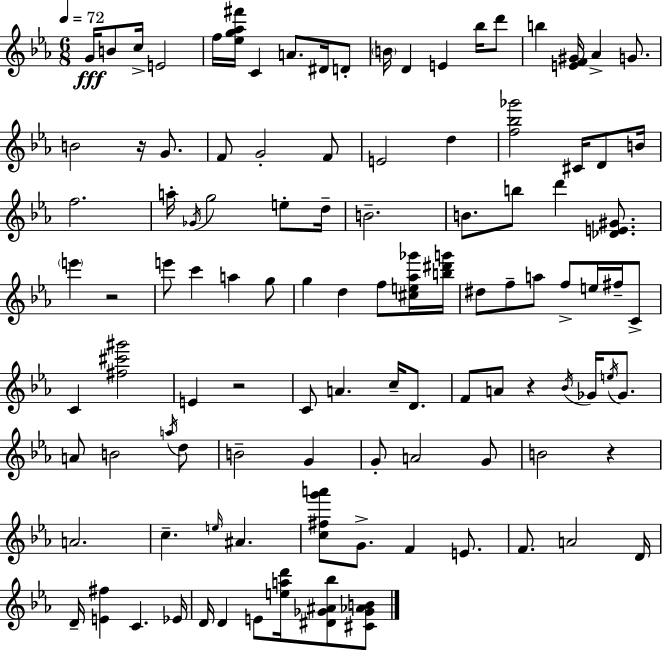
X:1
T:
M:6/8
L:1/8
Q:1/4=72
K:Eb
!fff!G/2 =B !accent!c/2 =E4 | f/2 [ega^f']/2 C2 =A3/2 ^D/2 .=D | =B/2 D2 =E2 _b/2 d' | =b2 [=EF^G]/2 !accent!A2 =G3/2 |
=B4 z/2 G3/2 | F .G4 F | =E4 d2 | [fb_g']4 ^C/2 D =B/2 |
f6 | .=a/2 {/_G/2} =g4 .=e !tenuto!d/2 | !tenuto!=B6 | =B3/2 =b d'2 [_D=E^G]3/2 |
=e'2 z4 | =e' c'2 =a2 g | g2 d2 f [^c=ea_g']/2 [=b^d'=g']/2 | ^d !tenuto!f =a !accent!f =e/2 !tenuto!^f/2 !accent!C |
C2 [^f^c'^g']4 | =E2 z4 | C =A3 !tenuto!c/2 D3/2 | F =A z2 {/B/2} _G/2 {/=e/2} _G3/2 |
=A =B4 {/=a/2} d | !tenuto!=B4 G2 | .G =A4 G | =B4 z2 |
=A6 | !tenuto!c3 {=e/2} ^A3 | [c^fg'=a'] !accent!G3/2 =F2 =E3/2 | F3/2 =A4 D/2 |
!tenuto!D/2 [=E^f]2 C3 _E/2 | D/2 D2 =E [=e=ad']/2 [^D_G^Ab] [^C_G_A=B] |]